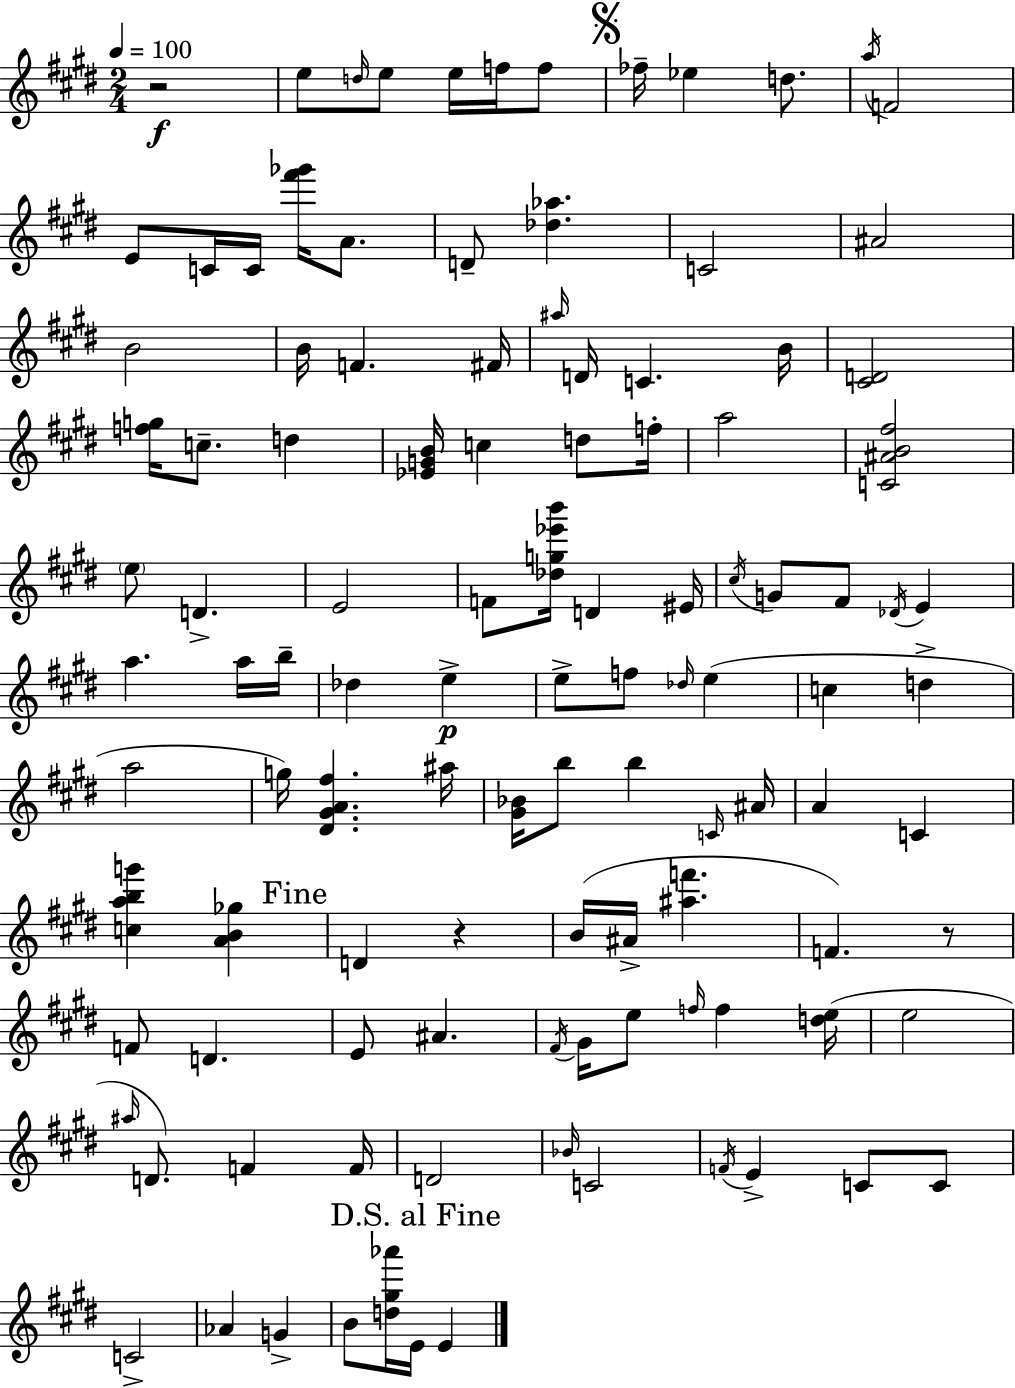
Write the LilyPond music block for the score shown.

{
  \clef treble
  \numericTimeSignature
  \time 2/4
  \key e \major
  \tempo 4 = 100
  r2\f | e''8 \grace { d''16 } e''8 e''16 f''16 f''8 | \mark \markup { \musicglyph "scripts.segno" } fes''16-- ees''4 d''8. | \acciaccatura { a''16 } f'2 | \break e'8 c'16 c'16 <fis''' ges'''>16 a'8. | d'8-- <des'' aes''>4. | c'2 | ais'2 | \break b'2 | b'16 f'4. fis'16 | \grace { ais''16 } d'16 c'4. b'16 | <cis' d'>2 | \break <f'' g''>16 c''8.-- d''4 | <ees' g' b'>16 c''4 d''8 f''16-. | a''2 | <c' ais' b' fis''>2 | \break \parenthesize e''8 d'4.-> | e'2 | f'8 <des'' g'' ees''' b'''>16 d'4 eis'16 | \acciaccatura { cis''16 } g'8 fis'8 \acciaccatura { des'16 } e'4 | \break a''4. a''16 b''16-- | des''4 e''4->\p | e''8-> f''8 \grace { des''16 } e''4( | c''4 d''4-> | \break a''2 | g''16) <dis' gis' a' fis''>4. ais''16 | <gis' bes'>16 b''8 b''4 \grace { c'16 } ais'16 | a'4 c'4 | \break <c'' a'' b'' g'''>4 <a' b' ges''>4 | \once \override Score.RehearsalMark.break-visibility = #begin-of-line-invisible \once \override Score.RehearsalMark.self-alignment-X = #RIGHT \mark "Fine" d'4 r4 | b'16( ais'16-> <ais'' f'''>4. | f'4.) r8 | \break f'8 d'4. | e'8 ais'4. | \acciaccatura { fis'16 } gis'16 e''8 \grace { f''16 } f''4 <d'' e''>16( | e''2 | \break \grace { ais''16 } d'8.) f'4 f'16 | d'2 | \grace { bes'16 } c'2 | \acciaccatura { f'16 } e'4-> c'8 c'8 | \break c'2-> | aes'4 g'4-> | b'8 <d'' gis'' aes'''>16 e'16 e'4 | \once \override Score.RehearsalMark.break-visibility = #begin-of-line-invisible \once \override Score.RehearsalMark.self-alignment-X = #RIGHT \mark "D.S. al Fine" \bar "|."
}